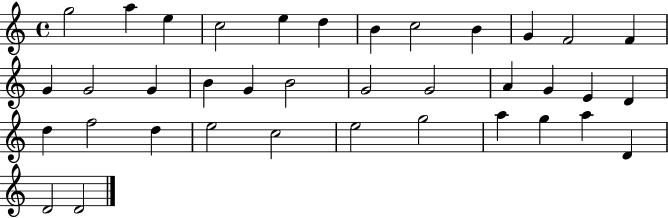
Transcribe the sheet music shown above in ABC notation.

X:1
T:
M:C
L:1/8
K:C
g4 a2 e2 | c4 e2 d2 | B2 c4 B2 | G2 F4 F2 |
G2 G4 G2 | B2 G2 B4 | G4 G4 | A2 G2 E2 D2 |
d2 f4 d2 | e4 c4 | e4 g4 | a2 g2 a2 D2 |
D4 D4 |]